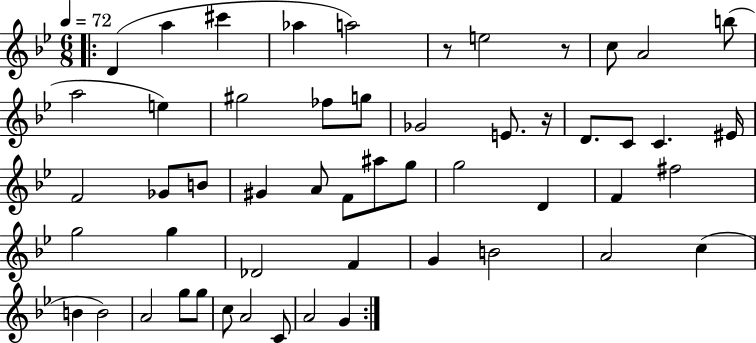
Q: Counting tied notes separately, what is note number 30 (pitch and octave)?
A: D4